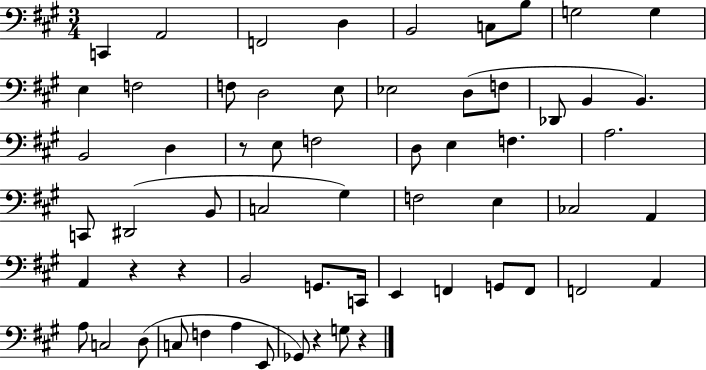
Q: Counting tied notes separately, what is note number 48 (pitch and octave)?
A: A3